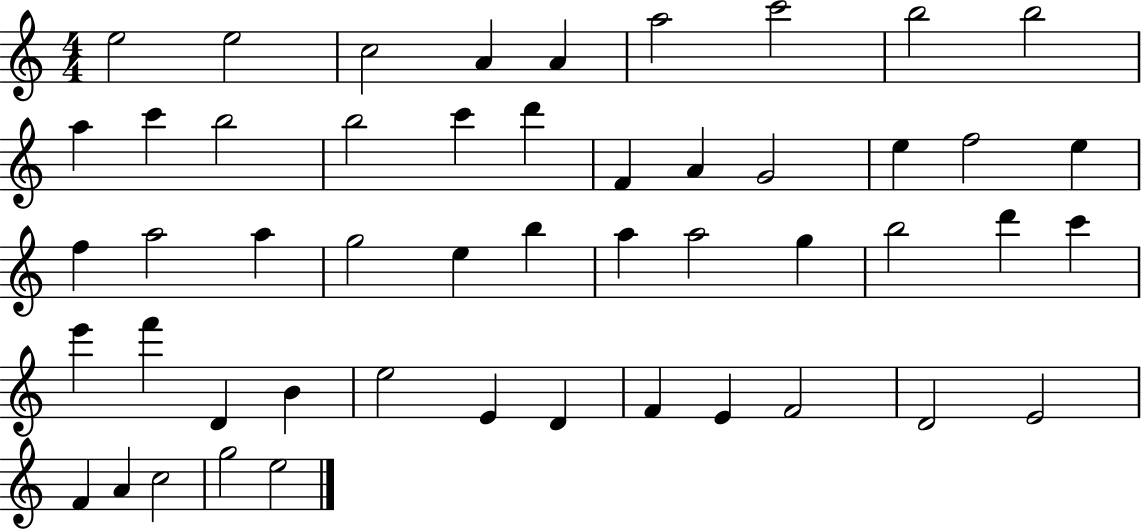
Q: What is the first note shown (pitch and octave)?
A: E5